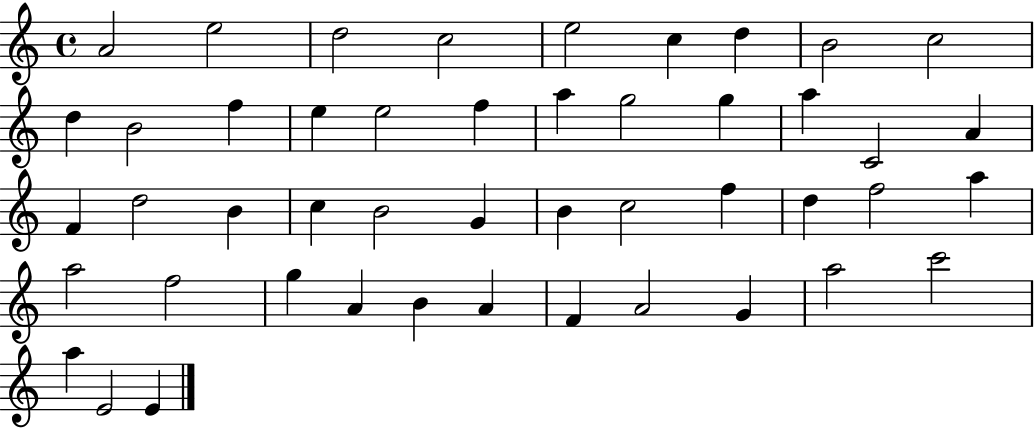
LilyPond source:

{
  \clef treble
  \time 4/4
  \defaultTimeSignature
  \key c \major
  a'2 e''2 | d''2 c''2 | e''2 c''4 d''4 | b'2 c''2 | \break d''4 b'2 f''4 | e''4 e''2 f''4 | a''4 g''2 g''4 | a''4 c'2 a'4 | \break f'4 d''2 b'4 | c''4 b'2 g'4 | b'4 c''2 f''4 | d''4 f''2 a''4 | \break a''2 f''2 | g''4 a'4 b'4 a'4 | f'4 a'2 g'4 | a''2 c'''2 | \break a''4 e'2 e'4 | \bar "|."
}